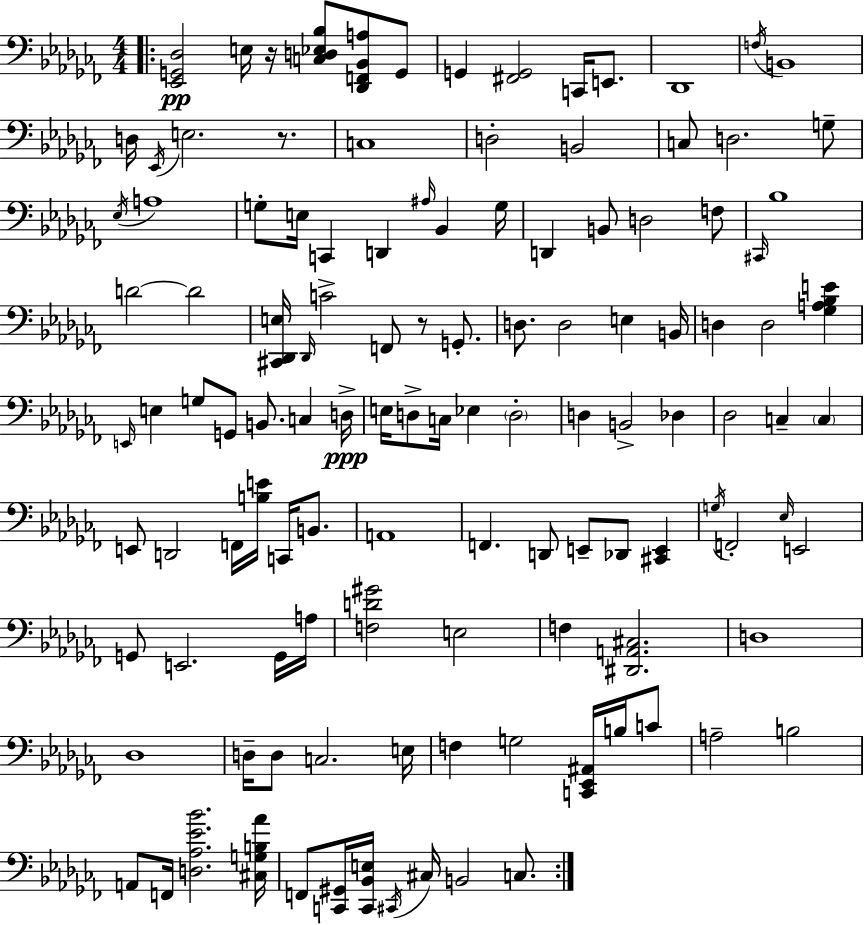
X:1
T:
M:4/4
L:1/8
K:Abm clef=bass
|: !pp![E,,=G,,D,]4 =E,/2 z/2 [=C,=D,_E,B,] [_D,,=F,,B,,=A,] =G,, | =G,,2 [^F,,=G,,]4 =C,,/2 =E,,3/2 | D,,8 | {/=F,/2} =B,,8 |
=D,/2 {/E,,/2} =E,6 z3/2 | =C,8 | .=D,4 =B,,4 | =C, =D,6 !tenuto!=G, |
{/E,/2} =A,8 | .=G, =E,/2 =C,,2 =D,,2 {^A,/2} B,,2 =G,/2 | =D,,2 =B,, =D,4 =F, | {^C,,/2} B,8 |
=D4- =D4 | [^C,,D,,=E,]/2 {D,,/2} !accent!=C4 =F,, z .=G,,3/2 | =D,3/2 =D,4 =E,2 =B,,/2 | =D,2 =D,4 [G,=A,B,=E]2 |
{=E,,/2} =E,2 =G, =G,, =B,,3/2 =C,2 !ppp!!accent!=D,/2 | =E,/2 !accent!=D, =C,/2 _E,2 .=D,4 | =D,2 !accent!=B,,4 _D,2 | D,4 !tenuto!=C,2 =C,2 |
=E,, =D,,4 =F,,/2 [=B,=E]/2 =C,,/2 =B,,3/2 | =A,,8 | =F,,3 =D,, !tenuto!=E,, _D,, [^C,,=E,,]2 | {/=G,/2} .=F,,4 {E,/2} =E,,4 |
=G,, =E,,6 =G,,/2 =A,/2 | [=F,=D^G]4 =E,4 | =F,2 [^D,,=A,,^C,]6 | =D,8 |
D,8 | !tenuto!=D,/2 =D, =C,6 =E,/2 | =F,2 =G,4 [=C,,E,,^A,,]/2 =B,/2 =C | !tenuto!=A,4 =B,4 |
=A,, =F,,/2 [=D,_A,EB]6 [^C,=G,=B,_A]/2 | =F,, [=C,,^G,,]/2 [=C,,B,,=E,]/2 {/^C,,/2} ^C,/2 =B,,4 =C,3/2 :|